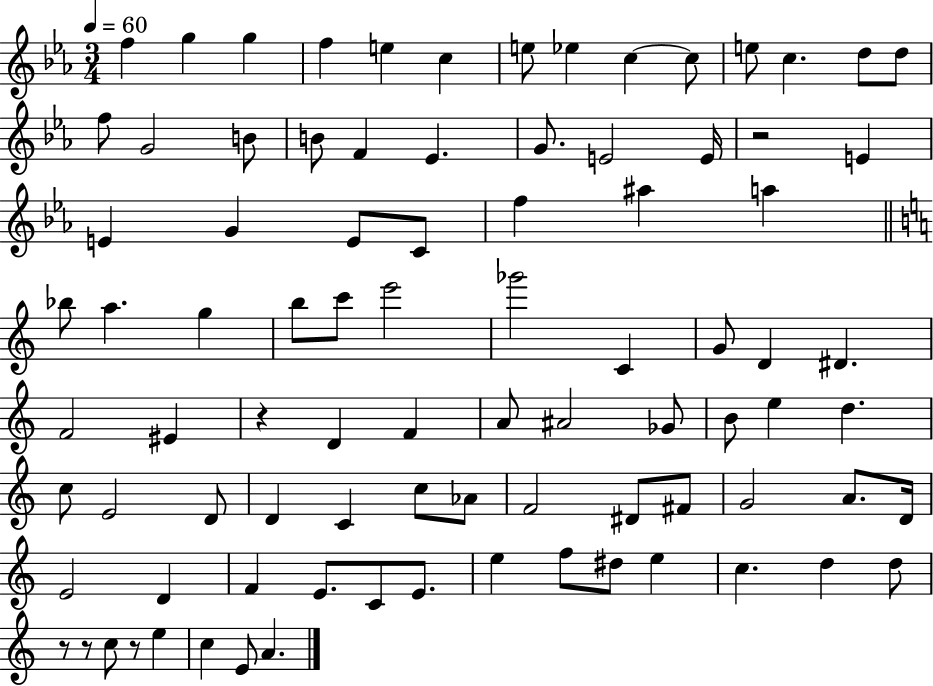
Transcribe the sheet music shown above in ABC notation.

X:1
T:
M:3/4
L:1/8
Q:1/4=60
K:Eb
f2 g2 g2 | f2 =e2 c2 | =e _e2 c2- c | =e c3 d d |
f G4 =B | =B F2 E3 | G3/2 =E4 =E/2 | z4 =E2 |
=E2 G2 =E C | f2 ^a2 =a2 ||
K:Am
_b a3 g2 | b c' e'4 | _g'4 C2 | G D2 ^D3 |
F4 ^E2 | z2 D2 F2 | A ^A4 _G | B e2 d3 |
c E4 D | D2 C2 c _A | F4 ^D ^F | G4 A3/2 D/2 |
E4 D2 | F2 E3/2 C E3/2 | e2 f ^d e2 | c3 d2 d |
z z c z e2 | c2 E A3 |]